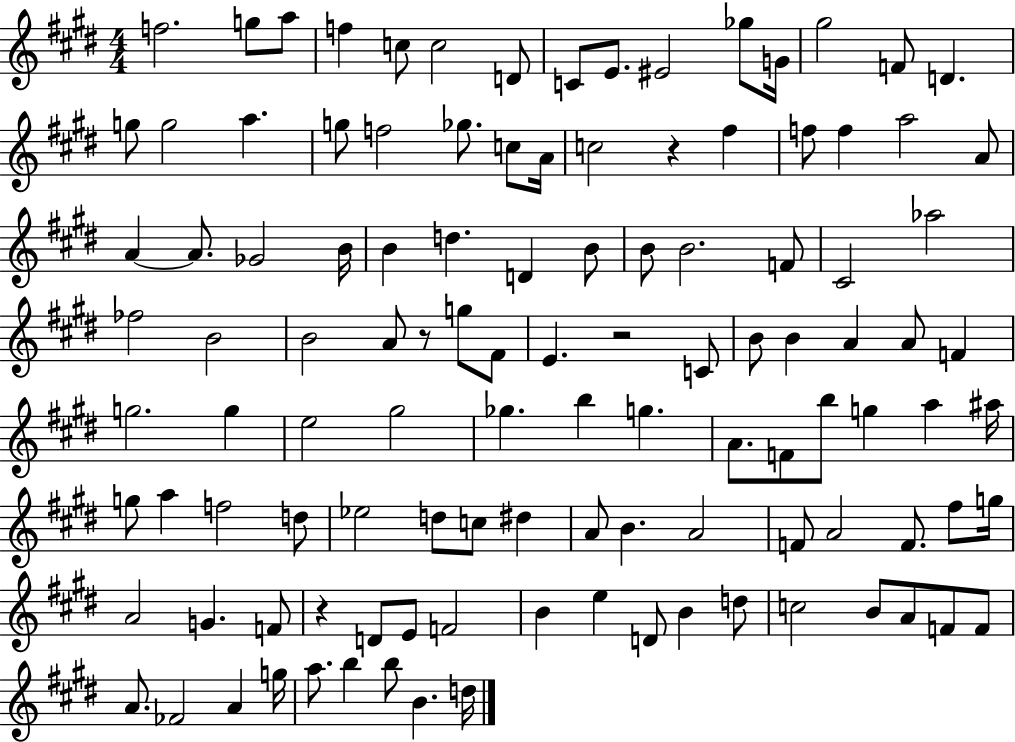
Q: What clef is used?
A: treble